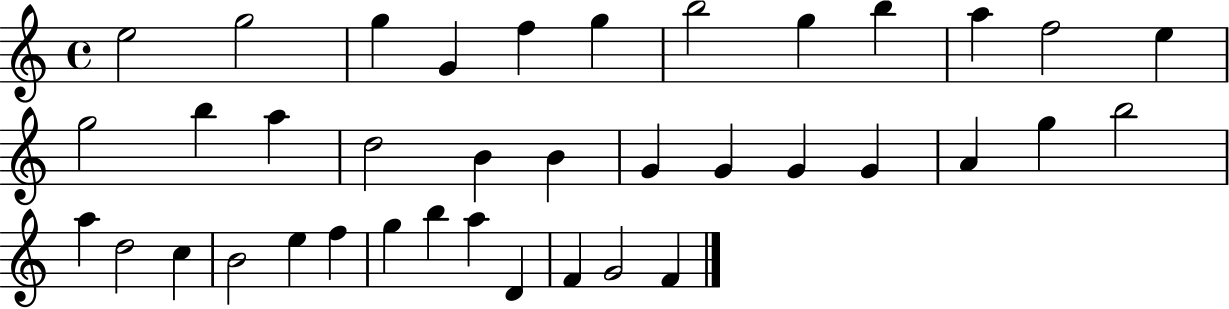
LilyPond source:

{
  \clef treble
  \time 4/4
  \defaultTimeSignature
  \key c \major
  e''2 g''2 | g''4 g'4 f''4 g''4 | b''2 g''4 b''4 | a''4 f''2 e''4 | \break g''2 b''4 a''4 | d''2 b'4 b'4 | g'4 g'4 g'4 g'4 | a'4 g''4 b''2 | \break a''4 d''2 c''4 | b'2 e''4 f''4 | g''4 b''4 a''4 d'4 | f'4 g'2 f'4 | \break \bar "|."
}